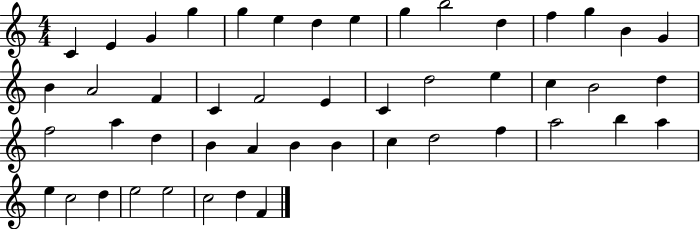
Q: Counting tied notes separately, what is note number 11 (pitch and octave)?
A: D5